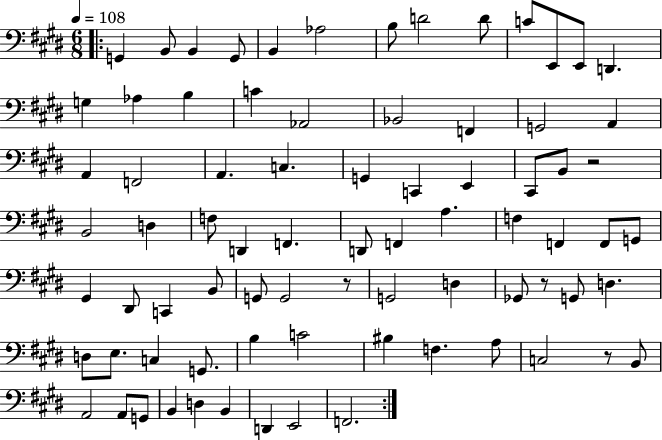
G2/q B2/e B2/q G2/e B2/q Ab3/h B3/e D4/h D4/e C4/e E2/e E2/e D2/q. G3/q Ab3/q B3/q C4/q Ab2/h Bb2/h F2/q G2/h A2/q A2/q F2/h A2/q. C3/q. G2/q C2/q E2/q C#2/e B2/e R/h B2/h D3/q F3/e D2/q F2/q. D2/e F2/q A3/q. F3/q F2/q F2/e G2/e G#2/q D#2/e C2/q B2/e G2/e G2/h R/e G2/h D3/q Gb2/e R/e G2/e D3/q. D3/e E3/e. C3/q G2/e. B3/q C4/h B#3/q F3/q. A3/e C3/h R/e B2/e A2/h A2/e G2/e B2/q D3/q B2/q D2/q E2/h F2/h.